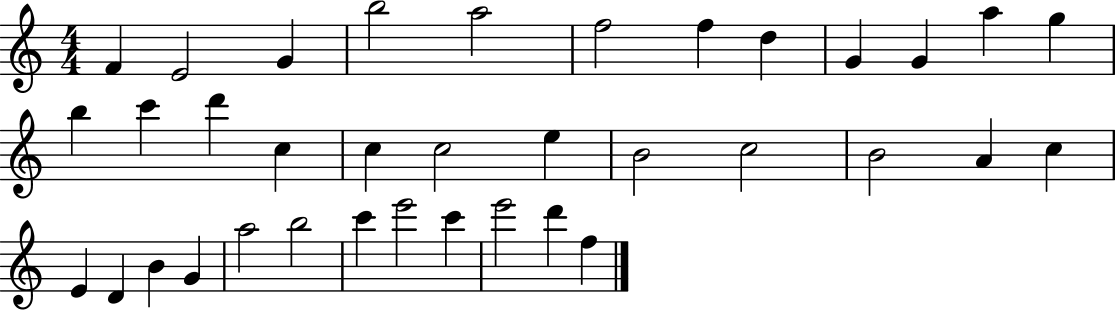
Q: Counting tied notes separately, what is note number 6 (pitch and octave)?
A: F5